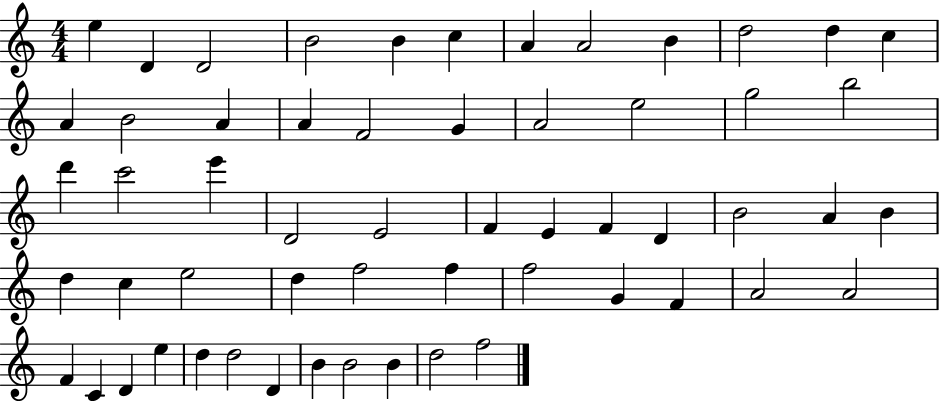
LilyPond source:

{
  \clef treble
  \numericTimeSignature
  \time 4/4
  \key c \major
  e''4 d'4 d'2 | b'2 b'4 c''4 | a'4 a'2 b'4 | d''2 d''4 c''4 | \break a'4 b'2 a'4 | a'4 f'2 g'4 | a'2 e''2 | g''2 b''2 | \break d'''4 c'''2 e'''4 | d'2 e'2 | f'4 e'4 f'4 d'4 | b'2 a'4 b'4 | \break d''4 c''4 e''2 | d''4 f''2 f''4 | f''2 g'4 f'4 | a'2 a'2 | \break f'4 c'4 d'4 e''4 | d''4 d''2 d'4 | b'4 b'2 b'4 | d''2 f''2 | \break \bar "|."
}